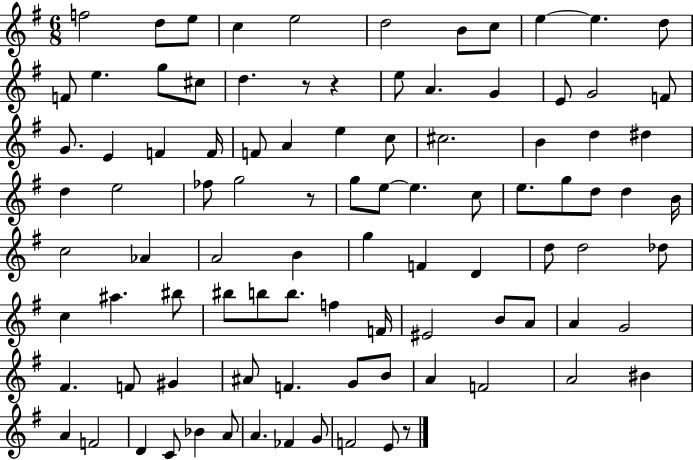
F5/h D5/e E5/e C5/q E5/h D5/h B4/e C5/e E5/q E5/q. D5/e F4/e E5/q. G5/e C#5/e D5/q. R/e R/q E5/e A4/q. G4/q E4/e G4/h F4/e G4/e. E4/q F4/q F4/s F4/e A4/q E5/q C5/e C#5/h. B4/q D5/q D#5/q D5/q E5/h Fb5/e G5/h R/e G5/e E5/e E5/q. C5/e E5/e. G5/e D5/e D5/q B4/s C5/h Ab4/q A4/h B4/q G5/q F4/q D4/q D5/e D5/h Db5/e C5/q A#5/q. B#5/e B#5/e B5/e B5/e. F5/q F4/s E#4/h B4/e A4/e A4/q G4/h F#4/q. F4/e G#4/q A#4/e F4/q. G4/e B4/e A4/q F4/h A4/h B#4/q A4/q F4/h D4/q C4/e Bb4/q A4/e A4/q. Fb4/q G4/e F4/h E4/e R/e